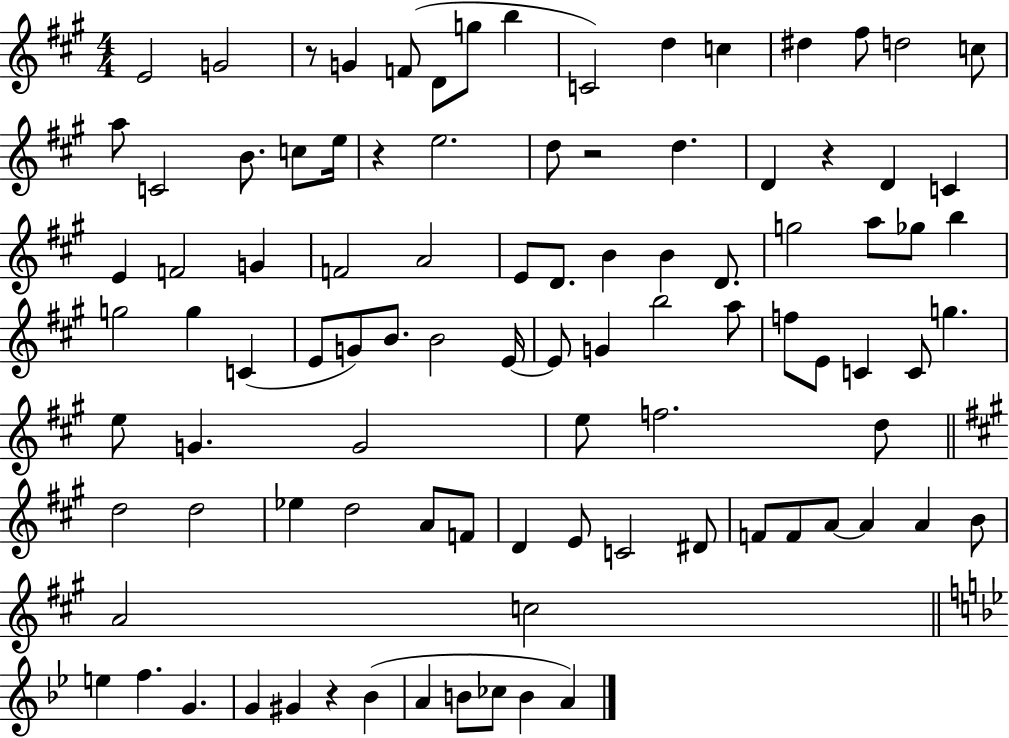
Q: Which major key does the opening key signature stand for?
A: A major